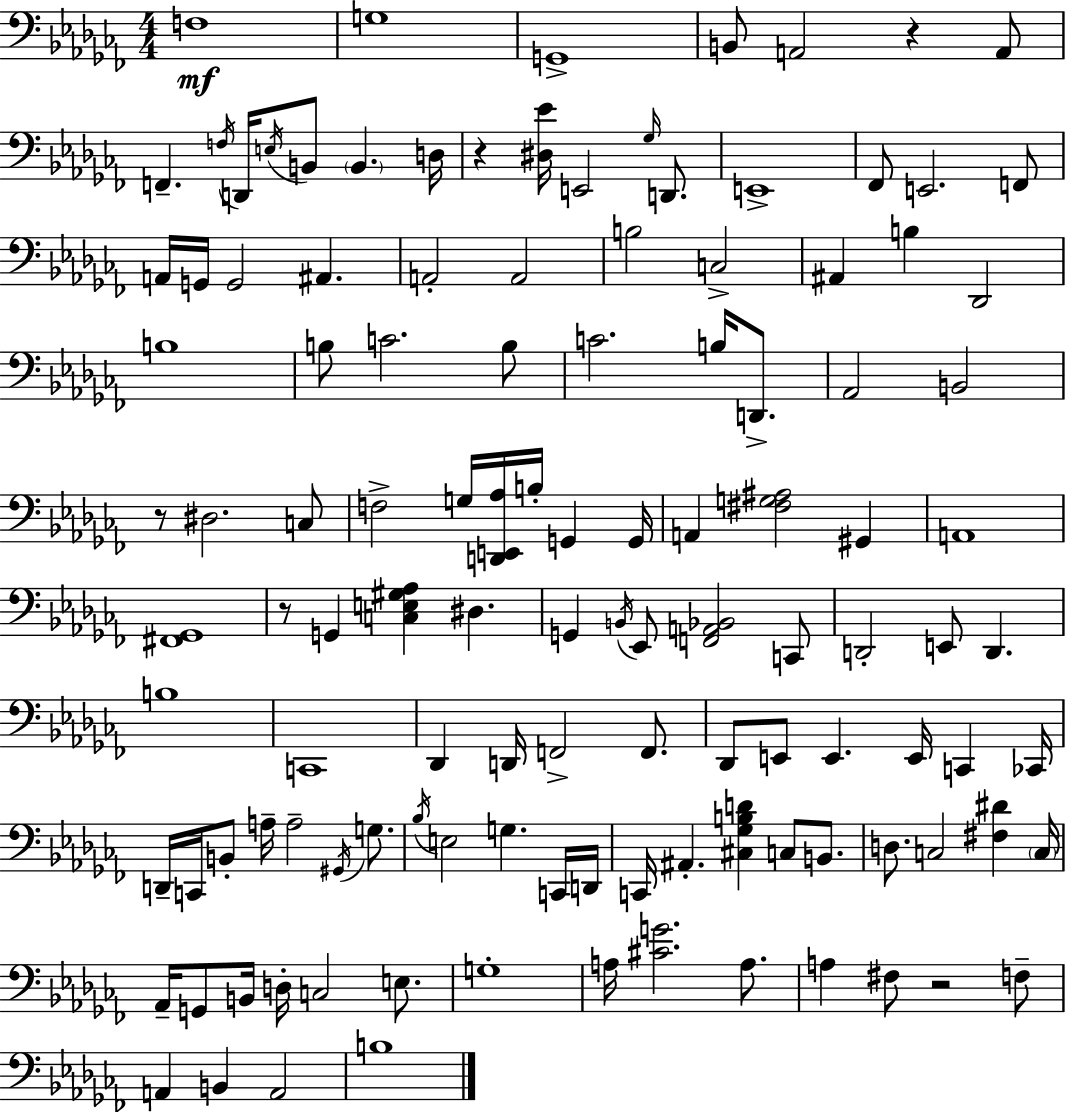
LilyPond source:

{
  \clef bass
  \numericTimeSignature
  \time 4/4
  \key aes \minor
  f1\mf | g1 | g,1-> | b,8 a,2 r4 a,8 | \break f,4.-- \acciaccatura { f16 } d,16 \acciaccatura { e16 } b,8 \parenthesize b,4. d16 | r4 <dis ees'>16 e,2 \grace { ges16 } d,8. | e,1-> | fes,8 e,2. f,8 | \break a,16 g,16 g,2 ais,4. | a,2-. a,2 | b2 c2-> | ais,4 b4 des,2 | \break b1 | b8 c'2. b8 | c'2. b16 d,8.-> | aes,2 b,2 | \break r8 dis2. c8 | f2-> g16 <d, e, aes>16 b16-. g,4 g,16 | a,4 <fis g ais>2 gis,4 | a,1 | \break <fis, ges,>1 | r8 g,4 <c e gis aes>4 dis4. | g,4 \acciaccatura { b,16 } ees,8 <f, a, bes,>2 c,8 | d,2-. e,8 d,4. | \break b1 | c,1 | des,4 d,16 f,2-> f,8. | des,8 e,8 e,4. e,16 c,4 ces,16 | \break d,16-- c,16 b,8-. a16-- a2-- \acciaccatura { gis,16 } g8. | \acciaccatura { bes16 } e2 g4. c,16 d,16 | c,16 ais,4.-. <cis ges b d'>4 c8 b,8. | d8. c2 <fis dis'>4 \parenthesize c16 | \break aes,16-- g,8 b,16 d16-. c2 e8. | g1-. | a16 <cis' g'>2. a8. | a4 fis8 r2 f8-- | \break a,4 b,4 a,2 | b1 | \bar "|."
}